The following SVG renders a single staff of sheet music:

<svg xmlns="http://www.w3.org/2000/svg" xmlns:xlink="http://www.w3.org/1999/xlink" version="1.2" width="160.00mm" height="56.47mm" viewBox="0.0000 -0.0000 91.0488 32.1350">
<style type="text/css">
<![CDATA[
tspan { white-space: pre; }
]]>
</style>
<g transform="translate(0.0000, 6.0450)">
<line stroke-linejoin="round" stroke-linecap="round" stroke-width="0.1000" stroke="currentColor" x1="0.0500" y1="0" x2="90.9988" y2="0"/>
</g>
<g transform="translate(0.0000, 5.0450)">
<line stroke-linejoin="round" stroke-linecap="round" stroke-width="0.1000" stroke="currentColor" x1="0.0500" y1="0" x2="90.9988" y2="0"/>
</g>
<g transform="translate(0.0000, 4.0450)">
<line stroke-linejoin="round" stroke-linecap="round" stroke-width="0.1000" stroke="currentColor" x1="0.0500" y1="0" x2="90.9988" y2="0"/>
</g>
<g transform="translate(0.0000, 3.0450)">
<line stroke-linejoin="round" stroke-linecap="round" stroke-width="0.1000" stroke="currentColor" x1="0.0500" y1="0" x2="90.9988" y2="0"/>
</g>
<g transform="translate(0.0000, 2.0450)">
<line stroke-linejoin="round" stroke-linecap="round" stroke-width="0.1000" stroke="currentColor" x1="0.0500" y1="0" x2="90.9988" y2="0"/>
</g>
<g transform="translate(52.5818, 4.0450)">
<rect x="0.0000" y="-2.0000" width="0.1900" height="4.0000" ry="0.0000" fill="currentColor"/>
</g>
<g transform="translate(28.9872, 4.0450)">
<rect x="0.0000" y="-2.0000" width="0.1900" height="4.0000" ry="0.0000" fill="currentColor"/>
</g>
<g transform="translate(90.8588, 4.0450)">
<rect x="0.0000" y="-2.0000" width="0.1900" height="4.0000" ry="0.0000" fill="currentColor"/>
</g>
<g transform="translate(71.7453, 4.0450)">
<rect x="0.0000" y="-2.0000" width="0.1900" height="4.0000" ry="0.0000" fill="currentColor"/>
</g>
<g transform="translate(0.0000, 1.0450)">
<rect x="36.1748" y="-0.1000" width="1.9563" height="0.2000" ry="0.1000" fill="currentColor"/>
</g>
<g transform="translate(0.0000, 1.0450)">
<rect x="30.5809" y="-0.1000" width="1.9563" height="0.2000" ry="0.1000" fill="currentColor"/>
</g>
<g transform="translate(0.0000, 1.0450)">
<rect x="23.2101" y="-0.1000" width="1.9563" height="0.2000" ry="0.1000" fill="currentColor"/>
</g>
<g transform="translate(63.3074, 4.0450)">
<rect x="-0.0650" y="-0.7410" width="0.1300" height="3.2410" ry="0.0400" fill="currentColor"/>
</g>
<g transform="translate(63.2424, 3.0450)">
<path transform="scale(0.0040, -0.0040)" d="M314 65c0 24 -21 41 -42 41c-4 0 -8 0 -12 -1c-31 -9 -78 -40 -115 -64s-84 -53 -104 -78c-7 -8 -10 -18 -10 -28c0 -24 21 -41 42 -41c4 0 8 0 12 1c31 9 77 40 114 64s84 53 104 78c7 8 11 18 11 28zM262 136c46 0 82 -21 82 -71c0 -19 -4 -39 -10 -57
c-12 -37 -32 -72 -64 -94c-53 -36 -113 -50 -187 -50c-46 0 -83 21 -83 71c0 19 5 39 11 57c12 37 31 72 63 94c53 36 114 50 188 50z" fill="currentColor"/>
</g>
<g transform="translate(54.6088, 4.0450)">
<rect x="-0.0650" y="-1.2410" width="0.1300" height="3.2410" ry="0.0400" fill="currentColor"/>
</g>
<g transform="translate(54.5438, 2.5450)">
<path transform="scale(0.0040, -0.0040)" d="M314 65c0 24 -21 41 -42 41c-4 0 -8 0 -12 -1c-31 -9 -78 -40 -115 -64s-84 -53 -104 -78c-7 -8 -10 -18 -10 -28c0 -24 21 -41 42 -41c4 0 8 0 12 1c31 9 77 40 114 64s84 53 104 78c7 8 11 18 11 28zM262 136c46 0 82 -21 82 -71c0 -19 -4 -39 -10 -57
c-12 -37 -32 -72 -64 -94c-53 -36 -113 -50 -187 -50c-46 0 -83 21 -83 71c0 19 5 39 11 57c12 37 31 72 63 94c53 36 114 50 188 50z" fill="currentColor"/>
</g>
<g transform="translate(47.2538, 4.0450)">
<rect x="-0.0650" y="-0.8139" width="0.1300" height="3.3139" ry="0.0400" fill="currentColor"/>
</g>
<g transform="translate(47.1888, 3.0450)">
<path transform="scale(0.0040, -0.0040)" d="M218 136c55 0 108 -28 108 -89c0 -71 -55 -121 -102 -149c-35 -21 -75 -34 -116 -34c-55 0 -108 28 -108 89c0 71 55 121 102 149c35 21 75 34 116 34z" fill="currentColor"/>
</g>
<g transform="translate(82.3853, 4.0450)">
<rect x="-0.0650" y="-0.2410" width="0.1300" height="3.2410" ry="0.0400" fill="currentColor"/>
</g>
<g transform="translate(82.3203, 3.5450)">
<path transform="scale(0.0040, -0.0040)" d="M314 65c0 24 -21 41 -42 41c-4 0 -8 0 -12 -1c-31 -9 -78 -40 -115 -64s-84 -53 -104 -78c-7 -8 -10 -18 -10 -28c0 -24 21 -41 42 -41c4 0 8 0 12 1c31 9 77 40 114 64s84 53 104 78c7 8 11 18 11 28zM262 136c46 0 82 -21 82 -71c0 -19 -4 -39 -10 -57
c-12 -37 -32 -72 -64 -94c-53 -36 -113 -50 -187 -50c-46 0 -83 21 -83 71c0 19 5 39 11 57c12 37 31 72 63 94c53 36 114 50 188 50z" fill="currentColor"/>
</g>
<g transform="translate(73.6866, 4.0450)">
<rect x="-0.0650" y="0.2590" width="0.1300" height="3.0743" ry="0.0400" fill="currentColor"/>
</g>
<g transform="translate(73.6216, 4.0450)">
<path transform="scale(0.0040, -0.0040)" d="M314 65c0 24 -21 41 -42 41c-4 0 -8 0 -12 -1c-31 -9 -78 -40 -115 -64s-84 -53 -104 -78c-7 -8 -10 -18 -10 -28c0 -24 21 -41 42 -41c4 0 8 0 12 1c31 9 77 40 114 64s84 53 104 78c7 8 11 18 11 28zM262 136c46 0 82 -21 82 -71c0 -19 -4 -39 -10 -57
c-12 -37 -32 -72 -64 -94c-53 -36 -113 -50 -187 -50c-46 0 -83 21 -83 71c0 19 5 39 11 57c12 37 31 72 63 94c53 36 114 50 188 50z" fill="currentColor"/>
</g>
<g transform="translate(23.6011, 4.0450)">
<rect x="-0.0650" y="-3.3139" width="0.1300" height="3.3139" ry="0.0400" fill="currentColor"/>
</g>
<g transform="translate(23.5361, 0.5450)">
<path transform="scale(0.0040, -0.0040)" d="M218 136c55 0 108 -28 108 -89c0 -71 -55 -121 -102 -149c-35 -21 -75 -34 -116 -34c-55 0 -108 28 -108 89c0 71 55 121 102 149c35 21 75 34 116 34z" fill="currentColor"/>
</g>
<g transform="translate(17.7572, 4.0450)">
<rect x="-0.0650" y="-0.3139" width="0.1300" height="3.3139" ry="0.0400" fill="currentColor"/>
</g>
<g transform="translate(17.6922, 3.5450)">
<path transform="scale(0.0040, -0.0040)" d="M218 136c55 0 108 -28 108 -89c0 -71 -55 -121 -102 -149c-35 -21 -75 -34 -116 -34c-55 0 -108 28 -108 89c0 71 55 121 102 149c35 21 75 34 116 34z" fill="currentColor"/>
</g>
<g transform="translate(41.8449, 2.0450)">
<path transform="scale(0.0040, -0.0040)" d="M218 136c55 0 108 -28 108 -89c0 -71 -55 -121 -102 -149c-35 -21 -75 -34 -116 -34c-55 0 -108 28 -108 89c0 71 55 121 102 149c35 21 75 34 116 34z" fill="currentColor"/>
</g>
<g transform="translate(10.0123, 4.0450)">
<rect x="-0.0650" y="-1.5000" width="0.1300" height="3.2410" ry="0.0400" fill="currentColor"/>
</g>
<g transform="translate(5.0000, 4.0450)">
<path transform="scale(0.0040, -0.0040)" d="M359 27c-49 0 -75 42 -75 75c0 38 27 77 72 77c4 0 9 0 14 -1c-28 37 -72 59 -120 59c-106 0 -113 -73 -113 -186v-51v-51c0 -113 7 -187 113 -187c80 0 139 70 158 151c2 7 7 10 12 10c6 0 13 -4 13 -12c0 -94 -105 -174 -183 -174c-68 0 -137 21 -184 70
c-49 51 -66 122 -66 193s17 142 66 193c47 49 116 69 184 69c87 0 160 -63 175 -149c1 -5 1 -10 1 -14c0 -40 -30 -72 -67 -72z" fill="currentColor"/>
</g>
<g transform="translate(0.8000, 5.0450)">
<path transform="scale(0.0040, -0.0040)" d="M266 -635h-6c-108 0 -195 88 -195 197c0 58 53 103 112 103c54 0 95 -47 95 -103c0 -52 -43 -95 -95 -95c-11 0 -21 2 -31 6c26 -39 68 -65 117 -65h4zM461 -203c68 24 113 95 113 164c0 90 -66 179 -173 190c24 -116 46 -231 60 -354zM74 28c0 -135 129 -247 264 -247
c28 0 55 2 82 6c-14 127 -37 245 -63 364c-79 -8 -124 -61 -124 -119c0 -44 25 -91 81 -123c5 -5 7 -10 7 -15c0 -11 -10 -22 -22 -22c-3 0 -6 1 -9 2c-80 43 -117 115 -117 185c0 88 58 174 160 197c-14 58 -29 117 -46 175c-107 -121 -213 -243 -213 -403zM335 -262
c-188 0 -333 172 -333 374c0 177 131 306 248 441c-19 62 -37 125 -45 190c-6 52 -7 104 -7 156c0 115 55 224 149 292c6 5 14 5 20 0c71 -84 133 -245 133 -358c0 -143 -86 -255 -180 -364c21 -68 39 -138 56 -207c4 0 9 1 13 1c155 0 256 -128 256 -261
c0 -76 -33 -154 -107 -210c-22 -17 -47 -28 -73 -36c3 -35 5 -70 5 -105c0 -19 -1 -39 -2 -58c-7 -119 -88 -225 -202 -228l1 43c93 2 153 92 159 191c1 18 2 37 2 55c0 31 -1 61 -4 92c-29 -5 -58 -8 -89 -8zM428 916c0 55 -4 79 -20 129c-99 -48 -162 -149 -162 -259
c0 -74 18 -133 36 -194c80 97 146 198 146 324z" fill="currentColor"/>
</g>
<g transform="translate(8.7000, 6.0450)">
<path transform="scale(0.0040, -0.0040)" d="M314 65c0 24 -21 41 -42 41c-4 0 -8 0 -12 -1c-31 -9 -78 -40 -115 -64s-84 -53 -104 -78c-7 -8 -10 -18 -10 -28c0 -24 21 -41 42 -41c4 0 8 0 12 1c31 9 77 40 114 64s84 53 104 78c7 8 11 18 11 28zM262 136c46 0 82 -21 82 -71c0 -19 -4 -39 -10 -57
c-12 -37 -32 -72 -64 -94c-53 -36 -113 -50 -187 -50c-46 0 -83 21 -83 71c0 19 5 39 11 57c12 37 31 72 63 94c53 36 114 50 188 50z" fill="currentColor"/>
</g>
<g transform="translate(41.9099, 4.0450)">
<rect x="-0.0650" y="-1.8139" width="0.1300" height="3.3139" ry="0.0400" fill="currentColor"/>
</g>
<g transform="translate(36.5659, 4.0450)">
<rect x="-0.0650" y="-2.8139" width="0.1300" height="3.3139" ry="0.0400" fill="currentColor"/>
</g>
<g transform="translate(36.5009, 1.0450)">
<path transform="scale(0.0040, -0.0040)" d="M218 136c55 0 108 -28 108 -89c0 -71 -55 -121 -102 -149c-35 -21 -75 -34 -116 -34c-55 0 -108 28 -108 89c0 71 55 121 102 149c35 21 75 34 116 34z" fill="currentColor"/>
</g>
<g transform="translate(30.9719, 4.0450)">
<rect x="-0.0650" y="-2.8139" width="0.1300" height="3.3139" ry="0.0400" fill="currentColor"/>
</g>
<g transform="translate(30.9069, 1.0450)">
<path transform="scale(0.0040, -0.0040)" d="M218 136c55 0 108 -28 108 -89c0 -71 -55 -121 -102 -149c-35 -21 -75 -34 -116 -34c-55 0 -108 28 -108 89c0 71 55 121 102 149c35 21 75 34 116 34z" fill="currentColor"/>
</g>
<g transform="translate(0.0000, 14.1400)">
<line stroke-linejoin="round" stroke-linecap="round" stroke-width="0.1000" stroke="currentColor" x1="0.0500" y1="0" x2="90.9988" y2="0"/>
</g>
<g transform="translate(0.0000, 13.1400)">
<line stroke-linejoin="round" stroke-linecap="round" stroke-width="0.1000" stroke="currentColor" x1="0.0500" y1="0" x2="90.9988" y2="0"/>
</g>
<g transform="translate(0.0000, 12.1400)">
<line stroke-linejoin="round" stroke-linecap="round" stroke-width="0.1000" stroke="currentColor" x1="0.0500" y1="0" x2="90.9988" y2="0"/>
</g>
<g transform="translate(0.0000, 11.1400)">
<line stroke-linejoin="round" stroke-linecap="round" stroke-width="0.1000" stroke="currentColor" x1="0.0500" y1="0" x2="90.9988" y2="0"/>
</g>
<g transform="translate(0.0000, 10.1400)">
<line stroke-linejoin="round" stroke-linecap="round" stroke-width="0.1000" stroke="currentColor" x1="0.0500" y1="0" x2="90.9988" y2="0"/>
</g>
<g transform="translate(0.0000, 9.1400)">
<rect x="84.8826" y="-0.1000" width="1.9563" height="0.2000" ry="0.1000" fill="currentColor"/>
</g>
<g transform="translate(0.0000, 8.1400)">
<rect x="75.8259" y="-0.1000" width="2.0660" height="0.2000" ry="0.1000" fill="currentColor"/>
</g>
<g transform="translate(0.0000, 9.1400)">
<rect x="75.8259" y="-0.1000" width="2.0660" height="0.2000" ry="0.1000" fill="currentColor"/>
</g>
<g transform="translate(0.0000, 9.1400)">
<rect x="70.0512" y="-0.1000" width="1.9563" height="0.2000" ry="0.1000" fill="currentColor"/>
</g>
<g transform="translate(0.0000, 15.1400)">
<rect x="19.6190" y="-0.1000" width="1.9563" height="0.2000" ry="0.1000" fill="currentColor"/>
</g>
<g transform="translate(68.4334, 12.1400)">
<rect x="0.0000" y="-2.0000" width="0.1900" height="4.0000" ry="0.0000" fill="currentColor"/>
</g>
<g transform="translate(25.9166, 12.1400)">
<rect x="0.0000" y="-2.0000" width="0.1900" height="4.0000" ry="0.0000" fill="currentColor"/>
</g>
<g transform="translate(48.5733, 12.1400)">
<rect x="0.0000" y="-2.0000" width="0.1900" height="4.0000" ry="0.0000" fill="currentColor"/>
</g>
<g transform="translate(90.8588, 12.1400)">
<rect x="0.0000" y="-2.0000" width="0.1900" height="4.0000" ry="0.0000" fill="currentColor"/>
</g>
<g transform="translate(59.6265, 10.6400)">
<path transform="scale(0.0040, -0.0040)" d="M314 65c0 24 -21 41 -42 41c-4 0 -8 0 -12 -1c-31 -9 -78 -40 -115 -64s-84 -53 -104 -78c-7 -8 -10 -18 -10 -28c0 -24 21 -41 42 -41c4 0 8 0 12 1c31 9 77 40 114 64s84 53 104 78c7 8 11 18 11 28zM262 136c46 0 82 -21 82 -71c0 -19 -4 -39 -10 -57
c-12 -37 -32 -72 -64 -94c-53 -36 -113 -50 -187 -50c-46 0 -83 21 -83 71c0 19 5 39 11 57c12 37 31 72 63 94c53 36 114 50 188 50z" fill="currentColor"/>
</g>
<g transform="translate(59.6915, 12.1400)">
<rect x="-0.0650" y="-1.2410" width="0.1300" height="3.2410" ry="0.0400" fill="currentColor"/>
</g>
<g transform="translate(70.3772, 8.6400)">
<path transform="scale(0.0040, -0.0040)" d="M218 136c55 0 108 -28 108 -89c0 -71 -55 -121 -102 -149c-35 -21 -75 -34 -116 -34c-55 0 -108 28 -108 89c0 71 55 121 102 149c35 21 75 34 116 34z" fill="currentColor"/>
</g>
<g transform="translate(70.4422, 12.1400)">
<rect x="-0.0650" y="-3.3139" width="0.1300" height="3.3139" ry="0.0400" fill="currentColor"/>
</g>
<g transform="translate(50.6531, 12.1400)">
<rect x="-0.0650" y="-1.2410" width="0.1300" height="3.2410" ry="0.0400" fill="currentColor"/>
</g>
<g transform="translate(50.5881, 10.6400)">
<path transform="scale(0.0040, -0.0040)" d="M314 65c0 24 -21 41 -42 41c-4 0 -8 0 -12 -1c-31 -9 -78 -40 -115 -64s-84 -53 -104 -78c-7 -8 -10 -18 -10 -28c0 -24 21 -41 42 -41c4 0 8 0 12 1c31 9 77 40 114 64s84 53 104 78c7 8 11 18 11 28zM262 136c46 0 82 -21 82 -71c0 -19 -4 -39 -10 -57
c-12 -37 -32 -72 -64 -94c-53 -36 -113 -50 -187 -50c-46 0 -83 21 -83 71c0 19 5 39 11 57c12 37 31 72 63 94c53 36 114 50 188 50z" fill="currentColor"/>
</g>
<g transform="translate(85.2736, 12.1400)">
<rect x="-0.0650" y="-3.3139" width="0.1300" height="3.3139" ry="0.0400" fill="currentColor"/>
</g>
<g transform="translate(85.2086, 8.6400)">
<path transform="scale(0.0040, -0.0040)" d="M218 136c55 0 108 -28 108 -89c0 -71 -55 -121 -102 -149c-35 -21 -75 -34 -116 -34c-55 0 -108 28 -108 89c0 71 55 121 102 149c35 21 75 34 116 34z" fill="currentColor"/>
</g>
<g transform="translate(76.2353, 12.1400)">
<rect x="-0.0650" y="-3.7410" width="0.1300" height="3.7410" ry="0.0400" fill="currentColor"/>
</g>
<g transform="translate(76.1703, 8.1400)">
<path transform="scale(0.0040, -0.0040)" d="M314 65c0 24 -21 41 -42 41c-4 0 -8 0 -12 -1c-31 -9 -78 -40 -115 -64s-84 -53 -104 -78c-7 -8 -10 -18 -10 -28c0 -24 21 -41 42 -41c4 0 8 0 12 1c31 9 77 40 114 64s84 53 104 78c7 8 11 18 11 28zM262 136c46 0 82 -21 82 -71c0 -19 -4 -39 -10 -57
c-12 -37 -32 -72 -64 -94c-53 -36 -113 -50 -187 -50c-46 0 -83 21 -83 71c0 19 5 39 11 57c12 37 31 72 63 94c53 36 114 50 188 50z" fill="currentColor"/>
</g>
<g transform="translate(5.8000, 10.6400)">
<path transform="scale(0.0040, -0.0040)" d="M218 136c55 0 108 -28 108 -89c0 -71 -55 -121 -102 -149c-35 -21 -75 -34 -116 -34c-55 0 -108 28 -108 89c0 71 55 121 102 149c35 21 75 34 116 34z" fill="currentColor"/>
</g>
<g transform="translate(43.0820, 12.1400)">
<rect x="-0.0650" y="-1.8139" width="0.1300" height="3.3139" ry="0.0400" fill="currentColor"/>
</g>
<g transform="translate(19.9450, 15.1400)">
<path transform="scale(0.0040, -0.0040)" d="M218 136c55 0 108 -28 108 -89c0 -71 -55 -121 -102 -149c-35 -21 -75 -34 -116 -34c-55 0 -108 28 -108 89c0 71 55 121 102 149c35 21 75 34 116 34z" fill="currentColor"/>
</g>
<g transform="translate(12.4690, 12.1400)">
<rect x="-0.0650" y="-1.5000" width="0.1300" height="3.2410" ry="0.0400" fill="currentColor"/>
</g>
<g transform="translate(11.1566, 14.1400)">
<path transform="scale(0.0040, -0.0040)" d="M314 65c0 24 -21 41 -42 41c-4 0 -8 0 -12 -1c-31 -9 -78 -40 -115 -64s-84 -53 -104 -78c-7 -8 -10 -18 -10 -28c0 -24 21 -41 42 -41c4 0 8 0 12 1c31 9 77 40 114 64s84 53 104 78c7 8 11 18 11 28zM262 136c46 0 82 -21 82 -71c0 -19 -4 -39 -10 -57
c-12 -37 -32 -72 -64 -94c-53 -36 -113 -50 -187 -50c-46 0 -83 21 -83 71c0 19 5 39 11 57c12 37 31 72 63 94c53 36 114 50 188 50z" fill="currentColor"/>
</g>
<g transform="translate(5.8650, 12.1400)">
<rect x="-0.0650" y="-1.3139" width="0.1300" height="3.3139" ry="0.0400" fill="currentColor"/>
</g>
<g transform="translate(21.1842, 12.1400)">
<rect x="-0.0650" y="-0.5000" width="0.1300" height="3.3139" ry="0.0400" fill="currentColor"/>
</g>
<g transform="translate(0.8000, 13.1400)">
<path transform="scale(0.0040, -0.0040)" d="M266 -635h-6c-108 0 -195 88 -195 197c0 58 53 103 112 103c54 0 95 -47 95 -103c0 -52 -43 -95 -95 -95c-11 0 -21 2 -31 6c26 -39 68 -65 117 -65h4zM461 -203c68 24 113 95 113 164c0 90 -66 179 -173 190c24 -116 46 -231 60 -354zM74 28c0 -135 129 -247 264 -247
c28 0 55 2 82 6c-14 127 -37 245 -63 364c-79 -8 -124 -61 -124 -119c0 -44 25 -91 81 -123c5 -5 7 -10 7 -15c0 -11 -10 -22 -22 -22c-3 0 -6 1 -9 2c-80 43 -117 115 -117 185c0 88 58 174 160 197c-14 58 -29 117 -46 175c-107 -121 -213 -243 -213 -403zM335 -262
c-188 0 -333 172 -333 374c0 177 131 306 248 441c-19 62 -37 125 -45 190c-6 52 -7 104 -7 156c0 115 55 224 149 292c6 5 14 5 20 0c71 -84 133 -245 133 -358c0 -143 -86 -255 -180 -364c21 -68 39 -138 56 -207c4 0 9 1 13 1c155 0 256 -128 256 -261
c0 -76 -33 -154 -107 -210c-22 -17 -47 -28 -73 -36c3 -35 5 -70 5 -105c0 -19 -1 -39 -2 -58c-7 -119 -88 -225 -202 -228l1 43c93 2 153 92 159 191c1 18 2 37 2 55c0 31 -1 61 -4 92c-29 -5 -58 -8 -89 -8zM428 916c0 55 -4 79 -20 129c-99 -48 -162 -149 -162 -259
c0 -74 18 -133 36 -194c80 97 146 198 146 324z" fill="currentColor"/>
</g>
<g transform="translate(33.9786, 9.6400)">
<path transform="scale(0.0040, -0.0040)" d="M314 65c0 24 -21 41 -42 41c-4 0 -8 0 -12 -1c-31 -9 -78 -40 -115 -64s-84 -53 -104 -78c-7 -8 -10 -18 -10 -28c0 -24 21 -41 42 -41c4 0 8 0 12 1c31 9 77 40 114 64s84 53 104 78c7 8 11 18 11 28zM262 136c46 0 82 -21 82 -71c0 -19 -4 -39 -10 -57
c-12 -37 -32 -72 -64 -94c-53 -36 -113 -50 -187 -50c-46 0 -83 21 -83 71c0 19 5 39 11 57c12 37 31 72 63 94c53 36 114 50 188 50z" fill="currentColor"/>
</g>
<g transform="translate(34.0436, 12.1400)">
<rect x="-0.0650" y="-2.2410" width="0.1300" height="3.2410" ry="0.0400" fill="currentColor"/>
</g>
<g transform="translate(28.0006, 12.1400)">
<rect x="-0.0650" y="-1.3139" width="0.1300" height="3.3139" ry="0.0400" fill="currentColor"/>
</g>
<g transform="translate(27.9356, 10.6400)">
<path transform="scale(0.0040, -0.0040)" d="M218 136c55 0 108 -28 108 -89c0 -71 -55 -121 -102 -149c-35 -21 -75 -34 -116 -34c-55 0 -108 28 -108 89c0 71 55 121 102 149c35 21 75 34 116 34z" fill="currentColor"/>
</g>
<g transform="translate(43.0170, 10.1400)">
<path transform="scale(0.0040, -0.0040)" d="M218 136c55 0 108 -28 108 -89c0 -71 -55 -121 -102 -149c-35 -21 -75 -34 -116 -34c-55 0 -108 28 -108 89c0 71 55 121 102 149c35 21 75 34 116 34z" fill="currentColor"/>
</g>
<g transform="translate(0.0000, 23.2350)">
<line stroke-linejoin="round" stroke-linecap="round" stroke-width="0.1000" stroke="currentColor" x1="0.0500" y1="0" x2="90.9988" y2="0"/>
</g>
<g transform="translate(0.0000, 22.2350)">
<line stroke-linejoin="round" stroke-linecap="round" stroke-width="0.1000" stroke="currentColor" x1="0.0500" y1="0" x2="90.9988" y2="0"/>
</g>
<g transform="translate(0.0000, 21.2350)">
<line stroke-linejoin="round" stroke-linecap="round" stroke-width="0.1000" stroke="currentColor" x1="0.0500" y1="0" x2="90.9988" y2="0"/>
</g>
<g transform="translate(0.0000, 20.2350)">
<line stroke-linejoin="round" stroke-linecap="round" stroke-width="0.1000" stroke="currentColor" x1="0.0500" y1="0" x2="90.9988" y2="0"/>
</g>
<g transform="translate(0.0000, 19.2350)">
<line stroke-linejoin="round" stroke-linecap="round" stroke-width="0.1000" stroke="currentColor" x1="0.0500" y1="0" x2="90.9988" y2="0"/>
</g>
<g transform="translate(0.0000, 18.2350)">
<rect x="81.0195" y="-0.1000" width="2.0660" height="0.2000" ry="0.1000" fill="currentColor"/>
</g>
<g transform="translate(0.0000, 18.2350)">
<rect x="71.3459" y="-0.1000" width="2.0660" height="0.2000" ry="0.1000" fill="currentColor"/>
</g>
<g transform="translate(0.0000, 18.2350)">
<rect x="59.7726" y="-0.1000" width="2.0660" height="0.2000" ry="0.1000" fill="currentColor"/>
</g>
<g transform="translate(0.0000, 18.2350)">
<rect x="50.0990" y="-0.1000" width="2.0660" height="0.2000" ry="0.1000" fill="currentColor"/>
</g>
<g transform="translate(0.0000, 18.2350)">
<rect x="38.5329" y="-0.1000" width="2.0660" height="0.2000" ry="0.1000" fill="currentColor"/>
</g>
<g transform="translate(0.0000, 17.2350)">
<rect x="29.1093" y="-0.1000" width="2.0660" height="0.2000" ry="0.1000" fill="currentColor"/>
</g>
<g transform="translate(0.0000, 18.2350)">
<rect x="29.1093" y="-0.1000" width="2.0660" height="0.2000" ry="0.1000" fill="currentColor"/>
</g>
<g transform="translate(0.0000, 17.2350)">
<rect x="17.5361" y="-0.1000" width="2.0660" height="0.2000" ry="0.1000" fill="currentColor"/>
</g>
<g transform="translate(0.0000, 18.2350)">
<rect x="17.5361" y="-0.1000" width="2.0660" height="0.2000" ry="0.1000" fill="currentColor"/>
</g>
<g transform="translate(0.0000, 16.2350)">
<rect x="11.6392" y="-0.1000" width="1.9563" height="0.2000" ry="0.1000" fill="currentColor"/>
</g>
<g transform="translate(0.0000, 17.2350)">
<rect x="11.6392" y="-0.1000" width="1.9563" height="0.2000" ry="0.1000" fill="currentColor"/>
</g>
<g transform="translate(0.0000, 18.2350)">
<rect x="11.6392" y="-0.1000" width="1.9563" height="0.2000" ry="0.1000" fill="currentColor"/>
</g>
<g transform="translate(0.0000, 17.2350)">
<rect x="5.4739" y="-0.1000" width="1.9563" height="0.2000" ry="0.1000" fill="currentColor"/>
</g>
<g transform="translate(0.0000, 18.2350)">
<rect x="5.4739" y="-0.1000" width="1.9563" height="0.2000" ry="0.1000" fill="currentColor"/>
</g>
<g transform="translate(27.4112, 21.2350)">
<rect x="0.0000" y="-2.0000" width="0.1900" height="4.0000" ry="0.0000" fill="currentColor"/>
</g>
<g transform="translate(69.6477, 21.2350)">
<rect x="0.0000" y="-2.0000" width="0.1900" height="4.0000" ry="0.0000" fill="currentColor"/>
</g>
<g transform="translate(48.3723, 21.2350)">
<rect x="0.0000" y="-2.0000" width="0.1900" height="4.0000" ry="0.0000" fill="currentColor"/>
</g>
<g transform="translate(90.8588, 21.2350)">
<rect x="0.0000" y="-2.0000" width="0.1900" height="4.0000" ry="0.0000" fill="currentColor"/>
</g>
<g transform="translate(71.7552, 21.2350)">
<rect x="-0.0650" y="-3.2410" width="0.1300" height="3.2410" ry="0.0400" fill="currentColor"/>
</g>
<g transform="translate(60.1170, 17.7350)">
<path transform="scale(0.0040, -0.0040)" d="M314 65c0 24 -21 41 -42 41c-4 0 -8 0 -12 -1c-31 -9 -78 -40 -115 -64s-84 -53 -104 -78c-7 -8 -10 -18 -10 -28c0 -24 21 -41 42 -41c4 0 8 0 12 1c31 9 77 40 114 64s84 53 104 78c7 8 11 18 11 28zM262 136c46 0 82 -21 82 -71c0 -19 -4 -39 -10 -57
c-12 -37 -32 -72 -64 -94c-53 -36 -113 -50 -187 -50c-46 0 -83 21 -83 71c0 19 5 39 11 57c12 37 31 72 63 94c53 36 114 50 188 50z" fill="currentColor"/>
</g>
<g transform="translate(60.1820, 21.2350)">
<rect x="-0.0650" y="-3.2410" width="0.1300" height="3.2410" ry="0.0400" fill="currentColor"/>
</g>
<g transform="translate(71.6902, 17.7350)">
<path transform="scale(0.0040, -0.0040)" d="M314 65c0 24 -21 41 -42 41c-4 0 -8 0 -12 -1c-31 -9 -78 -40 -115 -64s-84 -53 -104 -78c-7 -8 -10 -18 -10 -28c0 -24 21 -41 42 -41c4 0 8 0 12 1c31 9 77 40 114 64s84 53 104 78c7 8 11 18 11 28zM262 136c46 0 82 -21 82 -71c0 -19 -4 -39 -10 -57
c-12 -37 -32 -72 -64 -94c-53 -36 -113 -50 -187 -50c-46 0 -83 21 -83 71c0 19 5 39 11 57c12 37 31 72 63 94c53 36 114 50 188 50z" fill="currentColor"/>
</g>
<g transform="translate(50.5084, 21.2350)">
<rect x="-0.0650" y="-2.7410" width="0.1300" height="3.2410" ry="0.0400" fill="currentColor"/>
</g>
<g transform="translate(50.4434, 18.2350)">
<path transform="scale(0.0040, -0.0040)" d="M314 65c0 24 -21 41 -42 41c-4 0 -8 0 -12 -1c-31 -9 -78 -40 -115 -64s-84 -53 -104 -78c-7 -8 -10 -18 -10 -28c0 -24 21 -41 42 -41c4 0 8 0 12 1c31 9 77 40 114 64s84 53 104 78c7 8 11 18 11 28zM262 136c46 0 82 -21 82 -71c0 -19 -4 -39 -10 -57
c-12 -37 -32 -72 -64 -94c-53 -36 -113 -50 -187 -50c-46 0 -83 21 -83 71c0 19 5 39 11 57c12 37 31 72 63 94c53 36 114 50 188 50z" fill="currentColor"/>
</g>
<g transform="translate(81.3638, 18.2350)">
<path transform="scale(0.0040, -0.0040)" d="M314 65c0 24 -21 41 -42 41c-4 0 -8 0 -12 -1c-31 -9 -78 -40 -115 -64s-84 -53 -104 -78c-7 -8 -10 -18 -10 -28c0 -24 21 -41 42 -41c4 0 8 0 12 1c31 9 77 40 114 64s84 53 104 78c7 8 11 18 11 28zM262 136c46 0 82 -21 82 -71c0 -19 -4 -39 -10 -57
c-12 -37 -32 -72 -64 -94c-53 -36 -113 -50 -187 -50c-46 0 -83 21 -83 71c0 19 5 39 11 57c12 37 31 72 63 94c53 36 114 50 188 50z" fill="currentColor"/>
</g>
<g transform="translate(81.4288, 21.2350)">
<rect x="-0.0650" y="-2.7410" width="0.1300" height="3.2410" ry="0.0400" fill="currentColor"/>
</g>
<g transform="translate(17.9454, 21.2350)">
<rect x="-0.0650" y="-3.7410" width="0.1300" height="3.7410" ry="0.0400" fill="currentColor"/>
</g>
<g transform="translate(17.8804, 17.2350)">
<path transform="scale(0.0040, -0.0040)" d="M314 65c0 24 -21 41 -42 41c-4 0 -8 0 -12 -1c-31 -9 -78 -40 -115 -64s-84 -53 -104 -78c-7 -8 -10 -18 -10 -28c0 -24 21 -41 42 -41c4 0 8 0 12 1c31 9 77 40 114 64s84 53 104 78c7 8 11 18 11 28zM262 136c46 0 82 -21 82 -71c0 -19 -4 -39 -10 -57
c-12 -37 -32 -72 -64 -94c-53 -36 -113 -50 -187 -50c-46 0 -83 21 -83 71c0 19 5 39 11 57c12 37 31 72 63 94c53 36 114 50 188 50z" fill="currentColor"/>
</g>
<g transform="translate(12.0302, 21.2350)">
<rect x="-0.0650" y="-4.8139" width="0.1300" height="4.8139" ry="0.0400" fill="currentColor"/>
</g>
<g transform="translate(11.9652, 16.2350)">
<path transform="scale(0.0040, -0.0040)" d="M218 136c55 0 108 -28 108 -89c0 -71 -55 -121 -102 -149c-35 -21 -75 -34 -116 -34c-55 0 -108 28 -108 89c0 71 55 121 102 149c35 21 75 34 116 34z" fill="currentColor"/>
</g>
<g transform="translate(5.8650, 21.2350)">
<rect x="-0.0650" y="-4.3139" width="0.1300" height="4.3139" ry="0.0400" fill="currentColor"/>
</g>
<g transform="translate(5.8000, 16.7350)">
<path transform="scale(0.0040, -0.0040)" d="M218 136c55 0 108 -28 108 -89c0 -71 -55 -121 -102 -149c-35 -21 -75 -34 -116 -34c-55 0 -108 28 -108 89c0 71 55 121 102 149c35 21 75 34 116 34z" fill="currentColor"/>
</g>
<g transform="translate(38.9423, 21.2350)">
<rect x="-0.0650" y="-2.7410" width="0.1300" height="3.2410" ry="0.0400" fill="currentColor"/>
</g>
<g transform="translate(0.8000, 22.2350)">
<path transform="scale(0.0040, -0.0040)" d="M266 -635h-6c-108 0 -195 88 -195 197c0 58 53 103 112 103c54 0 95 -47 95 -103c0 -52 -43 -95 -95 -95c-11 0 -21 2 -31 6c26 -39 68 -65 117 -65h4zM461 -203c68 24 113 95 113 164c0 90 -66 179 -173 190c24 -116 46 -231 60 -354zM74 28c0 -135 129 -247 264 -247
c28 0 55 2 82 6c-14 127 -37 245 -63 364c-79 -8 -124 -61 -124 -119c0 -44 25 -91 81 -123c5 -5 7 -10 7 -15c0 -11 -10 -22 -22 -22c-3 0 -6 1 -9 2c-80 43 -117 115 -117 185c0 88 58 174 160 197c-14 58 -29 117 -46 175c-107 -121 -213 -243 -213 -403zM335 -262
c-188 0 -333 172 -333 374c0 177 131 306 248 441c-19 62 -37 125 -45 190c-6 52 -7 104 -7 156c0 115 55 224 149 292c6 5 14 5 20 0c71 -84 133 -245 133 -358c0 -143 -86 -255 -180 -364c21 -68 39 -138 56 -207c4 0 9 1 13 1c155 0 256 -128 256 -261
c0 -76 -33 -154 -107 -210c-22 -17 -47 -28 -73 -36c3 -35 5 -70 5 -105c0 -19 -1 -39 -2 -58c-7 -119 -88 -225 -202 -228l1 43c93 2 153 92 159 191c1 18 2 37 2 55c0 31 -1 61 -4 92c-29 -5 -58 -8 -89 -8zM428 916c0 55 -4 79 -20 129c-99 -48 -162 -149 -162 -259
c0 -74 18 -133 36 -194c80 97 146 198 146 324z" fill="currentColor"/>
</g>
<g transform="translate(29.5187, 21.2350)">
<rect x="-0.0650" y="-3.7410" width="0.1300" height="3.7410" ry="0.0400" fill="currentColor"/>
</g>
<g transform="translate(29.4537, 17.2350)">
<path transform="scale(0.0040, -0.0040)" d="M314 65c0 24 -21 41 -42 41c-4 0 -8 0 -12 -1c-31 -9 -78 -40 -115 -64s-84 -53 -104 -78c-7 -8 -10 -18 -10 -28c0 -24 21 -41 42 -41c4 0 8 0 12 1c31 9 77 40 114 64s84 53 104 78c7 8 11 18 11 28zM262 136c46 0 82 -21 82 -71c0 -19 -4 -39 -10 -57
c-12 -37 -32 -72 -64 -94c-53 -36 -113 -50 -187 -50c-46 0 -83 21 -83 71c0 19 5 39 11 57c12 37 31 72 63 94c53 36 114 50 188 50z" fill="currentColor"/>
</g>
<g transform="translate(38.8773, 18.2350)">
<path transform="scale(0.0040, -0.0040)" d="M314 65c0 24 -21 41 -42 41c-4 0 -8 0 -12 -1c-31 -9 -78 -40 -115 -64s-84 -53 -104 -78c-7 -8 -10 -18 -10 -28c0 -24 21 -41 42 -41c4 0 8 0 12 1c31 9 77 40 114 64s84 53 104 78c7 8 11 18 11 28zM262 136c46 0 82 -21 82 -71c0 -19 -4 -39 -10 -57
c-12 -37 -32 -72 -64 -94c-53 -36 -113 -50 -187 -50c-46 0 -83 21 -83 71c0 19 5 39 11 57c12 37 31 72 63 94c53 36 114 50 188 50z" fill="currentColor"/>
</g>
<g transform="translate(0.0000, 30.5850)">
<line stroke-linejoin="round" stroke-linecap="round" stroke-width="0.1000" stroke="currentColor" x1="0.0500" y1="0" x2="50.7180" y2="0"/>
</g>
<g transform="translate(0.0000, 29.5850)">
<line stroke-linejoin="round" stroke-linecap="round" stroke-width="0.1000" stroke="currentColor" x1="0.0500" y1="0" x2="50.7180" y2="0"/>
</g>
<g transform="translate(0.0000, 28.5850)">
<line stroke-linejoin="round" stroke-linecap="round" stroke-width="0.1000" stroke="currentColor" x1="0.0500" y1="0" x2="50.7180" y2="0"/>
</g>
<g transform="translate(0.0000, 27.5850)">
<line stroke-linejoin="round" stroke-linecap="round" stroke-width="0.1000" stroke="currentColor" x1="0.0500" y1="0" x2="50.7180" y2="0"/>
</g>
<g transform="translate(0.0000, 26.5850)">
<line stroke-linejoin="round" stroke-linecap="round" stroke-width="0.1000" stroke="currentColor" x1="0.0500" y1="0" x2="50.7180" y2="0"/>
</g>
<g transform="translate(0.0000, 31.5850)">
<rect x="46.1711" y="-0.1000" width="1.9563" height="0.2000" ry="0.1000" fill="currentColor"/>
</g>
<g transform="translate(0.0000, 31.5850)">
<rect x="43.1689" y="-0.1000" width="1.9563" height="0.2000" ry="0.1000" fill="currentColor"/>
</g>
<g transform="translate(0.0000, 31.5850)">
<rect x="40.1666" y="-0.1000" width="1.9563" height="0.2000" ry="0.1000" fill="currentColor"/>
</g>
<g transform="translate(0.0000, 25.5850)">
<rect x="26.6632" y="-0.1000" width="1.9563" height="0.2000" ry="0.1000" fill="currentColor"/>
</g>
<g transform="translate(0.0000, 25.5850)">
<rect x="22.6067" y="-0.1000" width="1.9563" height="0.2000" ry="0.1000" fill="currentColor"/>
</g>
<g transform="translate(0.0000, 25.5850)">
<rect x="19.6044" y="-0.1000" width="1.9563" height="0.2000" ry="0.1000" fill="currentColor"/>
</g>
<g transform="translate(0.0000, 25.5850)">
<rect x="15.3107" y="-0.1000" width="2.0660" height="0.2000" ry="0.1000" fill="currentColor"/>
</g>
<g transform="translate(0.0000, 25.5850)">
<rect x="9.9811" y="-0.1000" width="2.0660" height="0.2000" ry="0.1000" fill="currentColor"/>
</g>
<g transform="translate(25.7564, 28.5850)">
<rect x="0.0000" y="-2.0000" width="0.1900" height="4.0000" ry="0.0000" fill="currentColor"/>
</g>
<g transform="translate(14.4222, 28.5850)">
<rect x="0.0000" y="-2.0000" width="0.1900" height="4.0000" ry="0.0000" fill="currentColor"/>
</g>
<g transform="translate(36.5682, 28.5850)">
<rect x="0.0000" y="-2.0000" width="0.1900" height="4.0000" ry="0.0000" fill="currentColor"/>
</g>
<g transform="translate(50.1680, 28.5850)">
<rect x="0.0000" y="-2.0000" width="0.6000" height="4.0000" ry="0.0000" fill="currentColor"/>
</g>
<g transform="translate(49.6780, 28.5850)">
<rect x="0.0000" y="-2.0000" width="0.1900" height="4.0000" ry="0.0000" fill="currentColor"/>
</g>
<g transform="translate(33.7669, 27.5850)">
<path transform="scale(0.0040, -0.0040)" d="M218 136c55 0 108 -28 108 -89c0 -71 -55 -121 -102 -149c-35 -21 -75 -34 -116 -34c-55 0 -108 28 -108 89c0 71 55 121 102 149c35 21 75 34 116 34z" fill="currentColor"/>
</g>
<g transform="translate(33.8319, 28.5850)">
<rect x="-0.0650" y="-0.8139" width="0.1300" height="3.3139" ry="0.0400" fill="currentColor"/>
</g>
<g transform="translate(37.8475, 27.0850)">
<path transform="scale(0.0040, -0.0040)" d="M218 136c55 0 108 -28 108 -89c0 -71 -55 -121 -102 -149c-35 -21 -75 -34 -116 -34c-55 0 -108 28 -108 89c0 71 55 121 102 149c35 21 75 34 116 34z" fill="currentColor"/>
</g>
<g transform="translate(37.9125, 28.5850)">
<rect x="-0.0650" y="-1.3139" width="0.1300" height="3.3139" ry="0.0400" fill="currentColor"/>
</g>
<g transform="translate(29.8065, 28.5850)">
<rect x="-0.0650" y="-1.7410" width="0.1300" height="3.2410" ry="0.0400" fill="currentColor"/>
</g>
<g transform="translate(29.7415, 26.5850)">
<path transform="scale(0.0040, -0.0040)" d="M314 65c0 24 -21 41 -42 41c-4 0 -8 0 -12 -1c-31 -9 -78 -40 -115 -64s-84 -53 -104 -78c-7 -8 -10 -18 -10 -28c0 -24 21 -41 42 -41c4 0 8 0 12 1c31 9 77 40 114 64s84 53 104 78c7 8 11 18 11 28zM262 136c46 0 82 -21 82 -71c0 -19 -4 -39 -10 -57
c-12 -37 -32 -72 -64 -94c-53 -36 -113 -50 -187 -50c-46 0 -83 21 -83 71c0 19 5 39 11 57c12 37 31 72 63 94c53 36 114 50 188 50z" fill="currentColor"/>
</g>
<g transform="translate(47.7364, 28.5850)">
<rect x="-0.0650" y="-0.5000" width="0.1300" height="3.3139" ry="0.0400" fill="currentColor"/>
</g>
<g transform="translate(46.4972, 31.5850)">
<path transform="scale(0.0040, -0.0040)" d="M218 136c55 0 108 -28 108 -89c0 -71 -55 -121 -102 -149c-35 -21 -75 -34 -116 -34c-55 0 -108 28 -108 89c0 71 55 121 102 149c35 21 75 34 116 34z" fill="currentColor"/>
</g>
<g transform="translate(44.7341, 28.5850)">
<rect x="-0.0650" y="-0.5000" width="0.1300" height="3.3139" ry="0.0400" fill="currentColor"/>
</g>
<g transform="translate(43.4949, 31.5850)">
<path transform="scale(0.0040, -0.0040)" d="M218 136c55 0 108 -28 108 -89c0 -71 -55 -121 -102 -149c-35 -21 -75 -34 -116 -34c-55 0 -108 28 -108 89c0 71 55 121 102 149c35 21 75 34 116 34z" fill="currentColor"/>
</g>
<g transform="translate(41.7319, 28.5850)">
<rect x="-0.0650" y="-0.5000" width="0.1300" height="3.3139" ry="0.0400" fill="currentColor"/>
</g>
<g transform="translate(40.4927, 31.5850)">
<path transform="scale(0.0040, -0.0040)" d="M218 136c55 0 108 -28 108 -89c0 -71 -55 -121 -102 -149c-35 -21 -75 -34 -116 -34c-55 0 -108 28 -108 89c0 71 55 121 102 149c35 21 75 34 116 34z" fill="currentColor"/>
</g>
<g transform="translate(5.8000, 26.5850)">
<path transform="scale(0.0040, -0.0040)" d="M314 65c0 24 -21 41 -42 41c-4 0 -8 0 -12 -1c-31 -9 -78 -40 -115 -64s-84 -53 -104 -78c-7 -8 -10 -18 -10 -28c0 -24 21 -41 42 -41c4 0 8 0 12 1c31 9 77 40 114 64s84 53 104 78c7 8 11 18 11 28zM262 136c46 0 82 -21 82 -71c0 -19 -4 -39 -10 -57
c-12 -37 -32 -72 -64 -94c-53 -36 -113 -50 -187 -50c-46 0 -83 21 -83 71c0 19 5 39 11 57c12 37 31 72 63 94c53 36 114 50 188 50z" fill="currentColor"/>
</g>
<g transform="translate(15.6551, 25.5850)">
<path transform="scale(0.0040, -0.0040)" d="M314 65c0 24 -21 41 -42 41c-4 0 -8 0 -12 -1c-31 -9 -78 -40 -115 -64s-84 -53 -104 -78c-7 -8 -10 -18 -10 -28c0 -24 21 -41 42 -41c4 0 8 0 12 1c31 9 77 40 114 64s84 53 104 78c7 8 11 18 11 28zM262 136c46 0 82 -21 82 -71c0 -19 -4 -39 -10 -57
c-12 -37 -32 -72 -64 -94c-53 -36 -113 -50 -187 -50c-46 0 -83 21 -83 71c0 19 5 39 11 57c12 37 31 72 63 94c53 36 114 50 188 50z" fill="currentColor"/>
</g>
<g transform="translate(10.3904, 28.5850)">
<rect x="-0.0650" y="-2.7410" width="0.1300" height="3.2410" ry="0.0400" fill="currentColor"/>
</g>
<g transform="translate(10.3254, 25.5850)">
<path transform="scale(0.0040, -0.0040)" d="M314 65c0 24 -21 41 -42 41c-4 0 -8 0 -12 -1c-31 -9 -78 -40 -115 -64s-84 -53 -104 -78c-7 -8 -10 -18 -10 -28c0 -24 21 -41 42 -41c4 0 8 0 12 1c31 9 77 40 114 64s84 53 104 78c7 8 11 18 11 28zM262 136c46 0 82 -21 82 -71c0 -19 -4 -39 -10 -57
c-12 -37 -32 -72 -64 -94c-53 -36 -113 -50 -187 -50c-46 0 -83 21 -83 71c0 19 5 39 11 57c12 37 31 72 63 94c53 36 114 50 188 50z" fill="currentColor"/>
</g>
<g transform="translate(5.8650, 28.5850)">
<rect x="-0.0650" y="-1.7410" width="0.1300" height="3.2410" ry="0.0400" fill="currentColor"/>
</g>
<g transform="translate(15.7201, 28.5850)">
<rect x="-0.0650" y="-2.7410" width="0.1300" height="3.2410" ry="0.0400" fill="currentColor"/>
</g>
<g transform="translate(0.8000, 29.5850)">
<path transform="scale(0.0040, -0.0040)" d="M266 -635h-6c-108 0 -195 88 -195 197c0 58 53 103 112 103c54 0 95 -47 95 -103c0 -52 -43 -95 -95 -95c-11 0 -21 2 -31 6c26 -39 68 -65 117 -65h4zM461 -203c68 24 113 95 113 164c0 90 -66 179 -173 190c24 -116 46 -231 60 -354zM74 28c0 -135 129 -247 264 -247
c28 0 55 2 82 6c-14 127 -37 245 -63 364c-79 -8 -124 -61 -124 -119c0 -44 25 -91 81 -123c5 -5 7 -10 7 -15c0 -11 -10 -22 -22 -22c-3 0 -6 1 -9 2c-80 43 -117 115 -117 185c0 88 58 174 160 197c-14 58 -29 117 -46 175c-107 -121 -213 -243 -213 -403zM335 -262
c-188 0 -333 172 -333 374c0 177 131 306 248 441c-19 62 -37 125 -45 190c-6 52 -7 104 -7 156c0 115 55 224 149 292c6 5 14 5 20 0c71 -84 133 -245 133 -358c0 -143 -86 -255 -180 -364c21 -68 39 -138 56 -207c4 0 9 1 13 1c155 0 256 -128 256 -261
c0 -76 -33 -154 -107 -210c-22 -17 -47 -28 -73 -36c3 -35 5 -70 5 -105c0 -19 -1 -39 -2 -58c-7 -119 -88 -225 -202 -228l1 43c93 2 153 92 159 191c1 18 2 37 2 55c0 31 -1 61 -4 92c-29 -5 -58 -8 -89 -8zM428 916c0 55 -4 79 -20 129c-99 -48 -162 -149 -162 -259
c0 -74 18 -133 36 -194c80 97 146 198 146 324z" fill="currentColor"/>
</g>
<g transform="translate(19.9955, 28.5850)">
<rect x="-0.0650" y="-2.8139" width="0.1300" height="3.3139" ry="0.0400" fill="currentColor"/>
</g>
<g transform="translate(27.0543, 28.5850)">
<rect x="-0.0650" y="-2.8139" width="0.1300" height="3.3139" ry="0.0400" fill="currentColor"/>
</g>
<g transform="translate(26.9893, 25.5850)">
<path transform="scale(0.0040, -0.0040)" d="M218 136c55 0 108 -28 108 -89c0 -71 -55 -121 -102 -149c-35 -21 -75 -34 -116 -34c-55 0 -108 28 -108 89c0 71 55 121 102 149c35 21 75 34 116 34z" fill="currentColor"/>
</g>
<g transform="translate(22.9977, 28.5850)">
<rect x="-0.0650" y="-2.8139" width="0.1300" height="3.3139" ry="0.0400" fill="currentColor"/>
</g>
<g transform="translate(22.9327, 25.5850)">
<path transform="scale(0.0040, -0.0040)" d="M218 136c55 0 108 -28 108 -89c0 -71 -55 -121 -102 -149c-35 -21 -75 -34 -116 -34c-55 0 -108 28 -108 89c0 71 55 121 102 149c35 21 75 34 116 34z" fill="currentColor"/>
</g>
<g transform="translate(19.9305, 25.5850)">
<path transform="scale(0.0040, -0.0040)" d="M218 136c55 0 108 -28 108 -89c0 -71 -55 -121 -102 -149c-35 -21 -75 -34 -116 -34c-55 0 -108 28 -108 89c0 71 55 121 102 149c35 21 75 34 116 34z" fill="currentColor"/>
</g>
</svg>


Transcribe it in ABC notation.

X:1
T:
M:C
L:1/8
K:C
E4 c2 b2 | a2 a2 f2 d2 | e4 d4 | B4 c4 |
e2 E4 C2 | e2 g4 f2 | e4 e4 | b2 c'4 b2 |
d'2 e'2 c'4 | c'4 a4 | a4 b4 | b4 a4 |
f4 a4 | a4 a2 a2 | a2 f4 d2 | e2 C2 C2 C2 |]